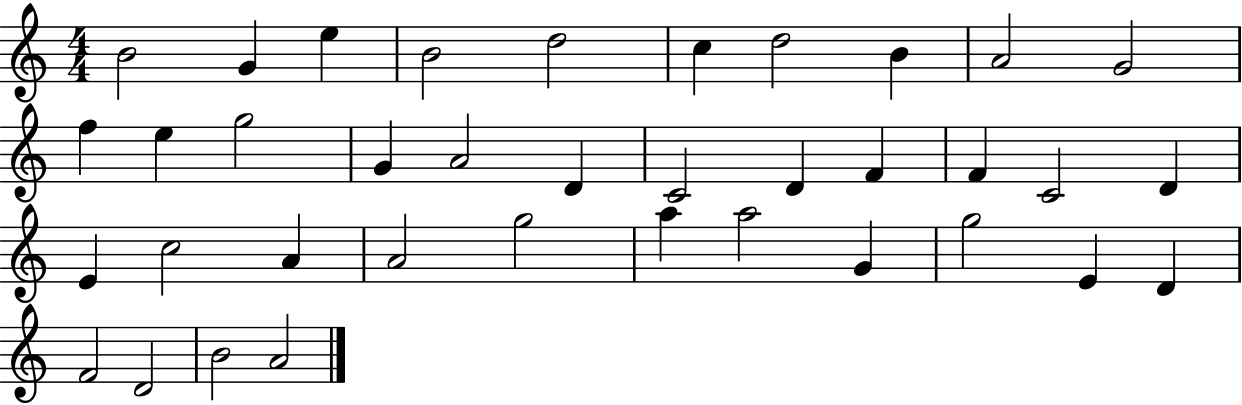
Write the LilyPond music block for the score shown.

{
  \clef treble
  \numericTimeSignature
  \time 4/4
  \key c \major
  b'2 g'4 e''4 | b'2 d''2 | c''4 d''2 b'4 | a'2 g'2 | \break f''4 e''4 g''2 | g'4 a'2 d'4 | c'2 d'4 f'4 | f'4 c'2 d'4 | \break e'4 c''2 a'4 | a'2 g''2 | a''4 a''2 g'4 | g''2 e'4 d'4 | \break f'2 d'2 | b'2 a'2 | \bar "|."
}